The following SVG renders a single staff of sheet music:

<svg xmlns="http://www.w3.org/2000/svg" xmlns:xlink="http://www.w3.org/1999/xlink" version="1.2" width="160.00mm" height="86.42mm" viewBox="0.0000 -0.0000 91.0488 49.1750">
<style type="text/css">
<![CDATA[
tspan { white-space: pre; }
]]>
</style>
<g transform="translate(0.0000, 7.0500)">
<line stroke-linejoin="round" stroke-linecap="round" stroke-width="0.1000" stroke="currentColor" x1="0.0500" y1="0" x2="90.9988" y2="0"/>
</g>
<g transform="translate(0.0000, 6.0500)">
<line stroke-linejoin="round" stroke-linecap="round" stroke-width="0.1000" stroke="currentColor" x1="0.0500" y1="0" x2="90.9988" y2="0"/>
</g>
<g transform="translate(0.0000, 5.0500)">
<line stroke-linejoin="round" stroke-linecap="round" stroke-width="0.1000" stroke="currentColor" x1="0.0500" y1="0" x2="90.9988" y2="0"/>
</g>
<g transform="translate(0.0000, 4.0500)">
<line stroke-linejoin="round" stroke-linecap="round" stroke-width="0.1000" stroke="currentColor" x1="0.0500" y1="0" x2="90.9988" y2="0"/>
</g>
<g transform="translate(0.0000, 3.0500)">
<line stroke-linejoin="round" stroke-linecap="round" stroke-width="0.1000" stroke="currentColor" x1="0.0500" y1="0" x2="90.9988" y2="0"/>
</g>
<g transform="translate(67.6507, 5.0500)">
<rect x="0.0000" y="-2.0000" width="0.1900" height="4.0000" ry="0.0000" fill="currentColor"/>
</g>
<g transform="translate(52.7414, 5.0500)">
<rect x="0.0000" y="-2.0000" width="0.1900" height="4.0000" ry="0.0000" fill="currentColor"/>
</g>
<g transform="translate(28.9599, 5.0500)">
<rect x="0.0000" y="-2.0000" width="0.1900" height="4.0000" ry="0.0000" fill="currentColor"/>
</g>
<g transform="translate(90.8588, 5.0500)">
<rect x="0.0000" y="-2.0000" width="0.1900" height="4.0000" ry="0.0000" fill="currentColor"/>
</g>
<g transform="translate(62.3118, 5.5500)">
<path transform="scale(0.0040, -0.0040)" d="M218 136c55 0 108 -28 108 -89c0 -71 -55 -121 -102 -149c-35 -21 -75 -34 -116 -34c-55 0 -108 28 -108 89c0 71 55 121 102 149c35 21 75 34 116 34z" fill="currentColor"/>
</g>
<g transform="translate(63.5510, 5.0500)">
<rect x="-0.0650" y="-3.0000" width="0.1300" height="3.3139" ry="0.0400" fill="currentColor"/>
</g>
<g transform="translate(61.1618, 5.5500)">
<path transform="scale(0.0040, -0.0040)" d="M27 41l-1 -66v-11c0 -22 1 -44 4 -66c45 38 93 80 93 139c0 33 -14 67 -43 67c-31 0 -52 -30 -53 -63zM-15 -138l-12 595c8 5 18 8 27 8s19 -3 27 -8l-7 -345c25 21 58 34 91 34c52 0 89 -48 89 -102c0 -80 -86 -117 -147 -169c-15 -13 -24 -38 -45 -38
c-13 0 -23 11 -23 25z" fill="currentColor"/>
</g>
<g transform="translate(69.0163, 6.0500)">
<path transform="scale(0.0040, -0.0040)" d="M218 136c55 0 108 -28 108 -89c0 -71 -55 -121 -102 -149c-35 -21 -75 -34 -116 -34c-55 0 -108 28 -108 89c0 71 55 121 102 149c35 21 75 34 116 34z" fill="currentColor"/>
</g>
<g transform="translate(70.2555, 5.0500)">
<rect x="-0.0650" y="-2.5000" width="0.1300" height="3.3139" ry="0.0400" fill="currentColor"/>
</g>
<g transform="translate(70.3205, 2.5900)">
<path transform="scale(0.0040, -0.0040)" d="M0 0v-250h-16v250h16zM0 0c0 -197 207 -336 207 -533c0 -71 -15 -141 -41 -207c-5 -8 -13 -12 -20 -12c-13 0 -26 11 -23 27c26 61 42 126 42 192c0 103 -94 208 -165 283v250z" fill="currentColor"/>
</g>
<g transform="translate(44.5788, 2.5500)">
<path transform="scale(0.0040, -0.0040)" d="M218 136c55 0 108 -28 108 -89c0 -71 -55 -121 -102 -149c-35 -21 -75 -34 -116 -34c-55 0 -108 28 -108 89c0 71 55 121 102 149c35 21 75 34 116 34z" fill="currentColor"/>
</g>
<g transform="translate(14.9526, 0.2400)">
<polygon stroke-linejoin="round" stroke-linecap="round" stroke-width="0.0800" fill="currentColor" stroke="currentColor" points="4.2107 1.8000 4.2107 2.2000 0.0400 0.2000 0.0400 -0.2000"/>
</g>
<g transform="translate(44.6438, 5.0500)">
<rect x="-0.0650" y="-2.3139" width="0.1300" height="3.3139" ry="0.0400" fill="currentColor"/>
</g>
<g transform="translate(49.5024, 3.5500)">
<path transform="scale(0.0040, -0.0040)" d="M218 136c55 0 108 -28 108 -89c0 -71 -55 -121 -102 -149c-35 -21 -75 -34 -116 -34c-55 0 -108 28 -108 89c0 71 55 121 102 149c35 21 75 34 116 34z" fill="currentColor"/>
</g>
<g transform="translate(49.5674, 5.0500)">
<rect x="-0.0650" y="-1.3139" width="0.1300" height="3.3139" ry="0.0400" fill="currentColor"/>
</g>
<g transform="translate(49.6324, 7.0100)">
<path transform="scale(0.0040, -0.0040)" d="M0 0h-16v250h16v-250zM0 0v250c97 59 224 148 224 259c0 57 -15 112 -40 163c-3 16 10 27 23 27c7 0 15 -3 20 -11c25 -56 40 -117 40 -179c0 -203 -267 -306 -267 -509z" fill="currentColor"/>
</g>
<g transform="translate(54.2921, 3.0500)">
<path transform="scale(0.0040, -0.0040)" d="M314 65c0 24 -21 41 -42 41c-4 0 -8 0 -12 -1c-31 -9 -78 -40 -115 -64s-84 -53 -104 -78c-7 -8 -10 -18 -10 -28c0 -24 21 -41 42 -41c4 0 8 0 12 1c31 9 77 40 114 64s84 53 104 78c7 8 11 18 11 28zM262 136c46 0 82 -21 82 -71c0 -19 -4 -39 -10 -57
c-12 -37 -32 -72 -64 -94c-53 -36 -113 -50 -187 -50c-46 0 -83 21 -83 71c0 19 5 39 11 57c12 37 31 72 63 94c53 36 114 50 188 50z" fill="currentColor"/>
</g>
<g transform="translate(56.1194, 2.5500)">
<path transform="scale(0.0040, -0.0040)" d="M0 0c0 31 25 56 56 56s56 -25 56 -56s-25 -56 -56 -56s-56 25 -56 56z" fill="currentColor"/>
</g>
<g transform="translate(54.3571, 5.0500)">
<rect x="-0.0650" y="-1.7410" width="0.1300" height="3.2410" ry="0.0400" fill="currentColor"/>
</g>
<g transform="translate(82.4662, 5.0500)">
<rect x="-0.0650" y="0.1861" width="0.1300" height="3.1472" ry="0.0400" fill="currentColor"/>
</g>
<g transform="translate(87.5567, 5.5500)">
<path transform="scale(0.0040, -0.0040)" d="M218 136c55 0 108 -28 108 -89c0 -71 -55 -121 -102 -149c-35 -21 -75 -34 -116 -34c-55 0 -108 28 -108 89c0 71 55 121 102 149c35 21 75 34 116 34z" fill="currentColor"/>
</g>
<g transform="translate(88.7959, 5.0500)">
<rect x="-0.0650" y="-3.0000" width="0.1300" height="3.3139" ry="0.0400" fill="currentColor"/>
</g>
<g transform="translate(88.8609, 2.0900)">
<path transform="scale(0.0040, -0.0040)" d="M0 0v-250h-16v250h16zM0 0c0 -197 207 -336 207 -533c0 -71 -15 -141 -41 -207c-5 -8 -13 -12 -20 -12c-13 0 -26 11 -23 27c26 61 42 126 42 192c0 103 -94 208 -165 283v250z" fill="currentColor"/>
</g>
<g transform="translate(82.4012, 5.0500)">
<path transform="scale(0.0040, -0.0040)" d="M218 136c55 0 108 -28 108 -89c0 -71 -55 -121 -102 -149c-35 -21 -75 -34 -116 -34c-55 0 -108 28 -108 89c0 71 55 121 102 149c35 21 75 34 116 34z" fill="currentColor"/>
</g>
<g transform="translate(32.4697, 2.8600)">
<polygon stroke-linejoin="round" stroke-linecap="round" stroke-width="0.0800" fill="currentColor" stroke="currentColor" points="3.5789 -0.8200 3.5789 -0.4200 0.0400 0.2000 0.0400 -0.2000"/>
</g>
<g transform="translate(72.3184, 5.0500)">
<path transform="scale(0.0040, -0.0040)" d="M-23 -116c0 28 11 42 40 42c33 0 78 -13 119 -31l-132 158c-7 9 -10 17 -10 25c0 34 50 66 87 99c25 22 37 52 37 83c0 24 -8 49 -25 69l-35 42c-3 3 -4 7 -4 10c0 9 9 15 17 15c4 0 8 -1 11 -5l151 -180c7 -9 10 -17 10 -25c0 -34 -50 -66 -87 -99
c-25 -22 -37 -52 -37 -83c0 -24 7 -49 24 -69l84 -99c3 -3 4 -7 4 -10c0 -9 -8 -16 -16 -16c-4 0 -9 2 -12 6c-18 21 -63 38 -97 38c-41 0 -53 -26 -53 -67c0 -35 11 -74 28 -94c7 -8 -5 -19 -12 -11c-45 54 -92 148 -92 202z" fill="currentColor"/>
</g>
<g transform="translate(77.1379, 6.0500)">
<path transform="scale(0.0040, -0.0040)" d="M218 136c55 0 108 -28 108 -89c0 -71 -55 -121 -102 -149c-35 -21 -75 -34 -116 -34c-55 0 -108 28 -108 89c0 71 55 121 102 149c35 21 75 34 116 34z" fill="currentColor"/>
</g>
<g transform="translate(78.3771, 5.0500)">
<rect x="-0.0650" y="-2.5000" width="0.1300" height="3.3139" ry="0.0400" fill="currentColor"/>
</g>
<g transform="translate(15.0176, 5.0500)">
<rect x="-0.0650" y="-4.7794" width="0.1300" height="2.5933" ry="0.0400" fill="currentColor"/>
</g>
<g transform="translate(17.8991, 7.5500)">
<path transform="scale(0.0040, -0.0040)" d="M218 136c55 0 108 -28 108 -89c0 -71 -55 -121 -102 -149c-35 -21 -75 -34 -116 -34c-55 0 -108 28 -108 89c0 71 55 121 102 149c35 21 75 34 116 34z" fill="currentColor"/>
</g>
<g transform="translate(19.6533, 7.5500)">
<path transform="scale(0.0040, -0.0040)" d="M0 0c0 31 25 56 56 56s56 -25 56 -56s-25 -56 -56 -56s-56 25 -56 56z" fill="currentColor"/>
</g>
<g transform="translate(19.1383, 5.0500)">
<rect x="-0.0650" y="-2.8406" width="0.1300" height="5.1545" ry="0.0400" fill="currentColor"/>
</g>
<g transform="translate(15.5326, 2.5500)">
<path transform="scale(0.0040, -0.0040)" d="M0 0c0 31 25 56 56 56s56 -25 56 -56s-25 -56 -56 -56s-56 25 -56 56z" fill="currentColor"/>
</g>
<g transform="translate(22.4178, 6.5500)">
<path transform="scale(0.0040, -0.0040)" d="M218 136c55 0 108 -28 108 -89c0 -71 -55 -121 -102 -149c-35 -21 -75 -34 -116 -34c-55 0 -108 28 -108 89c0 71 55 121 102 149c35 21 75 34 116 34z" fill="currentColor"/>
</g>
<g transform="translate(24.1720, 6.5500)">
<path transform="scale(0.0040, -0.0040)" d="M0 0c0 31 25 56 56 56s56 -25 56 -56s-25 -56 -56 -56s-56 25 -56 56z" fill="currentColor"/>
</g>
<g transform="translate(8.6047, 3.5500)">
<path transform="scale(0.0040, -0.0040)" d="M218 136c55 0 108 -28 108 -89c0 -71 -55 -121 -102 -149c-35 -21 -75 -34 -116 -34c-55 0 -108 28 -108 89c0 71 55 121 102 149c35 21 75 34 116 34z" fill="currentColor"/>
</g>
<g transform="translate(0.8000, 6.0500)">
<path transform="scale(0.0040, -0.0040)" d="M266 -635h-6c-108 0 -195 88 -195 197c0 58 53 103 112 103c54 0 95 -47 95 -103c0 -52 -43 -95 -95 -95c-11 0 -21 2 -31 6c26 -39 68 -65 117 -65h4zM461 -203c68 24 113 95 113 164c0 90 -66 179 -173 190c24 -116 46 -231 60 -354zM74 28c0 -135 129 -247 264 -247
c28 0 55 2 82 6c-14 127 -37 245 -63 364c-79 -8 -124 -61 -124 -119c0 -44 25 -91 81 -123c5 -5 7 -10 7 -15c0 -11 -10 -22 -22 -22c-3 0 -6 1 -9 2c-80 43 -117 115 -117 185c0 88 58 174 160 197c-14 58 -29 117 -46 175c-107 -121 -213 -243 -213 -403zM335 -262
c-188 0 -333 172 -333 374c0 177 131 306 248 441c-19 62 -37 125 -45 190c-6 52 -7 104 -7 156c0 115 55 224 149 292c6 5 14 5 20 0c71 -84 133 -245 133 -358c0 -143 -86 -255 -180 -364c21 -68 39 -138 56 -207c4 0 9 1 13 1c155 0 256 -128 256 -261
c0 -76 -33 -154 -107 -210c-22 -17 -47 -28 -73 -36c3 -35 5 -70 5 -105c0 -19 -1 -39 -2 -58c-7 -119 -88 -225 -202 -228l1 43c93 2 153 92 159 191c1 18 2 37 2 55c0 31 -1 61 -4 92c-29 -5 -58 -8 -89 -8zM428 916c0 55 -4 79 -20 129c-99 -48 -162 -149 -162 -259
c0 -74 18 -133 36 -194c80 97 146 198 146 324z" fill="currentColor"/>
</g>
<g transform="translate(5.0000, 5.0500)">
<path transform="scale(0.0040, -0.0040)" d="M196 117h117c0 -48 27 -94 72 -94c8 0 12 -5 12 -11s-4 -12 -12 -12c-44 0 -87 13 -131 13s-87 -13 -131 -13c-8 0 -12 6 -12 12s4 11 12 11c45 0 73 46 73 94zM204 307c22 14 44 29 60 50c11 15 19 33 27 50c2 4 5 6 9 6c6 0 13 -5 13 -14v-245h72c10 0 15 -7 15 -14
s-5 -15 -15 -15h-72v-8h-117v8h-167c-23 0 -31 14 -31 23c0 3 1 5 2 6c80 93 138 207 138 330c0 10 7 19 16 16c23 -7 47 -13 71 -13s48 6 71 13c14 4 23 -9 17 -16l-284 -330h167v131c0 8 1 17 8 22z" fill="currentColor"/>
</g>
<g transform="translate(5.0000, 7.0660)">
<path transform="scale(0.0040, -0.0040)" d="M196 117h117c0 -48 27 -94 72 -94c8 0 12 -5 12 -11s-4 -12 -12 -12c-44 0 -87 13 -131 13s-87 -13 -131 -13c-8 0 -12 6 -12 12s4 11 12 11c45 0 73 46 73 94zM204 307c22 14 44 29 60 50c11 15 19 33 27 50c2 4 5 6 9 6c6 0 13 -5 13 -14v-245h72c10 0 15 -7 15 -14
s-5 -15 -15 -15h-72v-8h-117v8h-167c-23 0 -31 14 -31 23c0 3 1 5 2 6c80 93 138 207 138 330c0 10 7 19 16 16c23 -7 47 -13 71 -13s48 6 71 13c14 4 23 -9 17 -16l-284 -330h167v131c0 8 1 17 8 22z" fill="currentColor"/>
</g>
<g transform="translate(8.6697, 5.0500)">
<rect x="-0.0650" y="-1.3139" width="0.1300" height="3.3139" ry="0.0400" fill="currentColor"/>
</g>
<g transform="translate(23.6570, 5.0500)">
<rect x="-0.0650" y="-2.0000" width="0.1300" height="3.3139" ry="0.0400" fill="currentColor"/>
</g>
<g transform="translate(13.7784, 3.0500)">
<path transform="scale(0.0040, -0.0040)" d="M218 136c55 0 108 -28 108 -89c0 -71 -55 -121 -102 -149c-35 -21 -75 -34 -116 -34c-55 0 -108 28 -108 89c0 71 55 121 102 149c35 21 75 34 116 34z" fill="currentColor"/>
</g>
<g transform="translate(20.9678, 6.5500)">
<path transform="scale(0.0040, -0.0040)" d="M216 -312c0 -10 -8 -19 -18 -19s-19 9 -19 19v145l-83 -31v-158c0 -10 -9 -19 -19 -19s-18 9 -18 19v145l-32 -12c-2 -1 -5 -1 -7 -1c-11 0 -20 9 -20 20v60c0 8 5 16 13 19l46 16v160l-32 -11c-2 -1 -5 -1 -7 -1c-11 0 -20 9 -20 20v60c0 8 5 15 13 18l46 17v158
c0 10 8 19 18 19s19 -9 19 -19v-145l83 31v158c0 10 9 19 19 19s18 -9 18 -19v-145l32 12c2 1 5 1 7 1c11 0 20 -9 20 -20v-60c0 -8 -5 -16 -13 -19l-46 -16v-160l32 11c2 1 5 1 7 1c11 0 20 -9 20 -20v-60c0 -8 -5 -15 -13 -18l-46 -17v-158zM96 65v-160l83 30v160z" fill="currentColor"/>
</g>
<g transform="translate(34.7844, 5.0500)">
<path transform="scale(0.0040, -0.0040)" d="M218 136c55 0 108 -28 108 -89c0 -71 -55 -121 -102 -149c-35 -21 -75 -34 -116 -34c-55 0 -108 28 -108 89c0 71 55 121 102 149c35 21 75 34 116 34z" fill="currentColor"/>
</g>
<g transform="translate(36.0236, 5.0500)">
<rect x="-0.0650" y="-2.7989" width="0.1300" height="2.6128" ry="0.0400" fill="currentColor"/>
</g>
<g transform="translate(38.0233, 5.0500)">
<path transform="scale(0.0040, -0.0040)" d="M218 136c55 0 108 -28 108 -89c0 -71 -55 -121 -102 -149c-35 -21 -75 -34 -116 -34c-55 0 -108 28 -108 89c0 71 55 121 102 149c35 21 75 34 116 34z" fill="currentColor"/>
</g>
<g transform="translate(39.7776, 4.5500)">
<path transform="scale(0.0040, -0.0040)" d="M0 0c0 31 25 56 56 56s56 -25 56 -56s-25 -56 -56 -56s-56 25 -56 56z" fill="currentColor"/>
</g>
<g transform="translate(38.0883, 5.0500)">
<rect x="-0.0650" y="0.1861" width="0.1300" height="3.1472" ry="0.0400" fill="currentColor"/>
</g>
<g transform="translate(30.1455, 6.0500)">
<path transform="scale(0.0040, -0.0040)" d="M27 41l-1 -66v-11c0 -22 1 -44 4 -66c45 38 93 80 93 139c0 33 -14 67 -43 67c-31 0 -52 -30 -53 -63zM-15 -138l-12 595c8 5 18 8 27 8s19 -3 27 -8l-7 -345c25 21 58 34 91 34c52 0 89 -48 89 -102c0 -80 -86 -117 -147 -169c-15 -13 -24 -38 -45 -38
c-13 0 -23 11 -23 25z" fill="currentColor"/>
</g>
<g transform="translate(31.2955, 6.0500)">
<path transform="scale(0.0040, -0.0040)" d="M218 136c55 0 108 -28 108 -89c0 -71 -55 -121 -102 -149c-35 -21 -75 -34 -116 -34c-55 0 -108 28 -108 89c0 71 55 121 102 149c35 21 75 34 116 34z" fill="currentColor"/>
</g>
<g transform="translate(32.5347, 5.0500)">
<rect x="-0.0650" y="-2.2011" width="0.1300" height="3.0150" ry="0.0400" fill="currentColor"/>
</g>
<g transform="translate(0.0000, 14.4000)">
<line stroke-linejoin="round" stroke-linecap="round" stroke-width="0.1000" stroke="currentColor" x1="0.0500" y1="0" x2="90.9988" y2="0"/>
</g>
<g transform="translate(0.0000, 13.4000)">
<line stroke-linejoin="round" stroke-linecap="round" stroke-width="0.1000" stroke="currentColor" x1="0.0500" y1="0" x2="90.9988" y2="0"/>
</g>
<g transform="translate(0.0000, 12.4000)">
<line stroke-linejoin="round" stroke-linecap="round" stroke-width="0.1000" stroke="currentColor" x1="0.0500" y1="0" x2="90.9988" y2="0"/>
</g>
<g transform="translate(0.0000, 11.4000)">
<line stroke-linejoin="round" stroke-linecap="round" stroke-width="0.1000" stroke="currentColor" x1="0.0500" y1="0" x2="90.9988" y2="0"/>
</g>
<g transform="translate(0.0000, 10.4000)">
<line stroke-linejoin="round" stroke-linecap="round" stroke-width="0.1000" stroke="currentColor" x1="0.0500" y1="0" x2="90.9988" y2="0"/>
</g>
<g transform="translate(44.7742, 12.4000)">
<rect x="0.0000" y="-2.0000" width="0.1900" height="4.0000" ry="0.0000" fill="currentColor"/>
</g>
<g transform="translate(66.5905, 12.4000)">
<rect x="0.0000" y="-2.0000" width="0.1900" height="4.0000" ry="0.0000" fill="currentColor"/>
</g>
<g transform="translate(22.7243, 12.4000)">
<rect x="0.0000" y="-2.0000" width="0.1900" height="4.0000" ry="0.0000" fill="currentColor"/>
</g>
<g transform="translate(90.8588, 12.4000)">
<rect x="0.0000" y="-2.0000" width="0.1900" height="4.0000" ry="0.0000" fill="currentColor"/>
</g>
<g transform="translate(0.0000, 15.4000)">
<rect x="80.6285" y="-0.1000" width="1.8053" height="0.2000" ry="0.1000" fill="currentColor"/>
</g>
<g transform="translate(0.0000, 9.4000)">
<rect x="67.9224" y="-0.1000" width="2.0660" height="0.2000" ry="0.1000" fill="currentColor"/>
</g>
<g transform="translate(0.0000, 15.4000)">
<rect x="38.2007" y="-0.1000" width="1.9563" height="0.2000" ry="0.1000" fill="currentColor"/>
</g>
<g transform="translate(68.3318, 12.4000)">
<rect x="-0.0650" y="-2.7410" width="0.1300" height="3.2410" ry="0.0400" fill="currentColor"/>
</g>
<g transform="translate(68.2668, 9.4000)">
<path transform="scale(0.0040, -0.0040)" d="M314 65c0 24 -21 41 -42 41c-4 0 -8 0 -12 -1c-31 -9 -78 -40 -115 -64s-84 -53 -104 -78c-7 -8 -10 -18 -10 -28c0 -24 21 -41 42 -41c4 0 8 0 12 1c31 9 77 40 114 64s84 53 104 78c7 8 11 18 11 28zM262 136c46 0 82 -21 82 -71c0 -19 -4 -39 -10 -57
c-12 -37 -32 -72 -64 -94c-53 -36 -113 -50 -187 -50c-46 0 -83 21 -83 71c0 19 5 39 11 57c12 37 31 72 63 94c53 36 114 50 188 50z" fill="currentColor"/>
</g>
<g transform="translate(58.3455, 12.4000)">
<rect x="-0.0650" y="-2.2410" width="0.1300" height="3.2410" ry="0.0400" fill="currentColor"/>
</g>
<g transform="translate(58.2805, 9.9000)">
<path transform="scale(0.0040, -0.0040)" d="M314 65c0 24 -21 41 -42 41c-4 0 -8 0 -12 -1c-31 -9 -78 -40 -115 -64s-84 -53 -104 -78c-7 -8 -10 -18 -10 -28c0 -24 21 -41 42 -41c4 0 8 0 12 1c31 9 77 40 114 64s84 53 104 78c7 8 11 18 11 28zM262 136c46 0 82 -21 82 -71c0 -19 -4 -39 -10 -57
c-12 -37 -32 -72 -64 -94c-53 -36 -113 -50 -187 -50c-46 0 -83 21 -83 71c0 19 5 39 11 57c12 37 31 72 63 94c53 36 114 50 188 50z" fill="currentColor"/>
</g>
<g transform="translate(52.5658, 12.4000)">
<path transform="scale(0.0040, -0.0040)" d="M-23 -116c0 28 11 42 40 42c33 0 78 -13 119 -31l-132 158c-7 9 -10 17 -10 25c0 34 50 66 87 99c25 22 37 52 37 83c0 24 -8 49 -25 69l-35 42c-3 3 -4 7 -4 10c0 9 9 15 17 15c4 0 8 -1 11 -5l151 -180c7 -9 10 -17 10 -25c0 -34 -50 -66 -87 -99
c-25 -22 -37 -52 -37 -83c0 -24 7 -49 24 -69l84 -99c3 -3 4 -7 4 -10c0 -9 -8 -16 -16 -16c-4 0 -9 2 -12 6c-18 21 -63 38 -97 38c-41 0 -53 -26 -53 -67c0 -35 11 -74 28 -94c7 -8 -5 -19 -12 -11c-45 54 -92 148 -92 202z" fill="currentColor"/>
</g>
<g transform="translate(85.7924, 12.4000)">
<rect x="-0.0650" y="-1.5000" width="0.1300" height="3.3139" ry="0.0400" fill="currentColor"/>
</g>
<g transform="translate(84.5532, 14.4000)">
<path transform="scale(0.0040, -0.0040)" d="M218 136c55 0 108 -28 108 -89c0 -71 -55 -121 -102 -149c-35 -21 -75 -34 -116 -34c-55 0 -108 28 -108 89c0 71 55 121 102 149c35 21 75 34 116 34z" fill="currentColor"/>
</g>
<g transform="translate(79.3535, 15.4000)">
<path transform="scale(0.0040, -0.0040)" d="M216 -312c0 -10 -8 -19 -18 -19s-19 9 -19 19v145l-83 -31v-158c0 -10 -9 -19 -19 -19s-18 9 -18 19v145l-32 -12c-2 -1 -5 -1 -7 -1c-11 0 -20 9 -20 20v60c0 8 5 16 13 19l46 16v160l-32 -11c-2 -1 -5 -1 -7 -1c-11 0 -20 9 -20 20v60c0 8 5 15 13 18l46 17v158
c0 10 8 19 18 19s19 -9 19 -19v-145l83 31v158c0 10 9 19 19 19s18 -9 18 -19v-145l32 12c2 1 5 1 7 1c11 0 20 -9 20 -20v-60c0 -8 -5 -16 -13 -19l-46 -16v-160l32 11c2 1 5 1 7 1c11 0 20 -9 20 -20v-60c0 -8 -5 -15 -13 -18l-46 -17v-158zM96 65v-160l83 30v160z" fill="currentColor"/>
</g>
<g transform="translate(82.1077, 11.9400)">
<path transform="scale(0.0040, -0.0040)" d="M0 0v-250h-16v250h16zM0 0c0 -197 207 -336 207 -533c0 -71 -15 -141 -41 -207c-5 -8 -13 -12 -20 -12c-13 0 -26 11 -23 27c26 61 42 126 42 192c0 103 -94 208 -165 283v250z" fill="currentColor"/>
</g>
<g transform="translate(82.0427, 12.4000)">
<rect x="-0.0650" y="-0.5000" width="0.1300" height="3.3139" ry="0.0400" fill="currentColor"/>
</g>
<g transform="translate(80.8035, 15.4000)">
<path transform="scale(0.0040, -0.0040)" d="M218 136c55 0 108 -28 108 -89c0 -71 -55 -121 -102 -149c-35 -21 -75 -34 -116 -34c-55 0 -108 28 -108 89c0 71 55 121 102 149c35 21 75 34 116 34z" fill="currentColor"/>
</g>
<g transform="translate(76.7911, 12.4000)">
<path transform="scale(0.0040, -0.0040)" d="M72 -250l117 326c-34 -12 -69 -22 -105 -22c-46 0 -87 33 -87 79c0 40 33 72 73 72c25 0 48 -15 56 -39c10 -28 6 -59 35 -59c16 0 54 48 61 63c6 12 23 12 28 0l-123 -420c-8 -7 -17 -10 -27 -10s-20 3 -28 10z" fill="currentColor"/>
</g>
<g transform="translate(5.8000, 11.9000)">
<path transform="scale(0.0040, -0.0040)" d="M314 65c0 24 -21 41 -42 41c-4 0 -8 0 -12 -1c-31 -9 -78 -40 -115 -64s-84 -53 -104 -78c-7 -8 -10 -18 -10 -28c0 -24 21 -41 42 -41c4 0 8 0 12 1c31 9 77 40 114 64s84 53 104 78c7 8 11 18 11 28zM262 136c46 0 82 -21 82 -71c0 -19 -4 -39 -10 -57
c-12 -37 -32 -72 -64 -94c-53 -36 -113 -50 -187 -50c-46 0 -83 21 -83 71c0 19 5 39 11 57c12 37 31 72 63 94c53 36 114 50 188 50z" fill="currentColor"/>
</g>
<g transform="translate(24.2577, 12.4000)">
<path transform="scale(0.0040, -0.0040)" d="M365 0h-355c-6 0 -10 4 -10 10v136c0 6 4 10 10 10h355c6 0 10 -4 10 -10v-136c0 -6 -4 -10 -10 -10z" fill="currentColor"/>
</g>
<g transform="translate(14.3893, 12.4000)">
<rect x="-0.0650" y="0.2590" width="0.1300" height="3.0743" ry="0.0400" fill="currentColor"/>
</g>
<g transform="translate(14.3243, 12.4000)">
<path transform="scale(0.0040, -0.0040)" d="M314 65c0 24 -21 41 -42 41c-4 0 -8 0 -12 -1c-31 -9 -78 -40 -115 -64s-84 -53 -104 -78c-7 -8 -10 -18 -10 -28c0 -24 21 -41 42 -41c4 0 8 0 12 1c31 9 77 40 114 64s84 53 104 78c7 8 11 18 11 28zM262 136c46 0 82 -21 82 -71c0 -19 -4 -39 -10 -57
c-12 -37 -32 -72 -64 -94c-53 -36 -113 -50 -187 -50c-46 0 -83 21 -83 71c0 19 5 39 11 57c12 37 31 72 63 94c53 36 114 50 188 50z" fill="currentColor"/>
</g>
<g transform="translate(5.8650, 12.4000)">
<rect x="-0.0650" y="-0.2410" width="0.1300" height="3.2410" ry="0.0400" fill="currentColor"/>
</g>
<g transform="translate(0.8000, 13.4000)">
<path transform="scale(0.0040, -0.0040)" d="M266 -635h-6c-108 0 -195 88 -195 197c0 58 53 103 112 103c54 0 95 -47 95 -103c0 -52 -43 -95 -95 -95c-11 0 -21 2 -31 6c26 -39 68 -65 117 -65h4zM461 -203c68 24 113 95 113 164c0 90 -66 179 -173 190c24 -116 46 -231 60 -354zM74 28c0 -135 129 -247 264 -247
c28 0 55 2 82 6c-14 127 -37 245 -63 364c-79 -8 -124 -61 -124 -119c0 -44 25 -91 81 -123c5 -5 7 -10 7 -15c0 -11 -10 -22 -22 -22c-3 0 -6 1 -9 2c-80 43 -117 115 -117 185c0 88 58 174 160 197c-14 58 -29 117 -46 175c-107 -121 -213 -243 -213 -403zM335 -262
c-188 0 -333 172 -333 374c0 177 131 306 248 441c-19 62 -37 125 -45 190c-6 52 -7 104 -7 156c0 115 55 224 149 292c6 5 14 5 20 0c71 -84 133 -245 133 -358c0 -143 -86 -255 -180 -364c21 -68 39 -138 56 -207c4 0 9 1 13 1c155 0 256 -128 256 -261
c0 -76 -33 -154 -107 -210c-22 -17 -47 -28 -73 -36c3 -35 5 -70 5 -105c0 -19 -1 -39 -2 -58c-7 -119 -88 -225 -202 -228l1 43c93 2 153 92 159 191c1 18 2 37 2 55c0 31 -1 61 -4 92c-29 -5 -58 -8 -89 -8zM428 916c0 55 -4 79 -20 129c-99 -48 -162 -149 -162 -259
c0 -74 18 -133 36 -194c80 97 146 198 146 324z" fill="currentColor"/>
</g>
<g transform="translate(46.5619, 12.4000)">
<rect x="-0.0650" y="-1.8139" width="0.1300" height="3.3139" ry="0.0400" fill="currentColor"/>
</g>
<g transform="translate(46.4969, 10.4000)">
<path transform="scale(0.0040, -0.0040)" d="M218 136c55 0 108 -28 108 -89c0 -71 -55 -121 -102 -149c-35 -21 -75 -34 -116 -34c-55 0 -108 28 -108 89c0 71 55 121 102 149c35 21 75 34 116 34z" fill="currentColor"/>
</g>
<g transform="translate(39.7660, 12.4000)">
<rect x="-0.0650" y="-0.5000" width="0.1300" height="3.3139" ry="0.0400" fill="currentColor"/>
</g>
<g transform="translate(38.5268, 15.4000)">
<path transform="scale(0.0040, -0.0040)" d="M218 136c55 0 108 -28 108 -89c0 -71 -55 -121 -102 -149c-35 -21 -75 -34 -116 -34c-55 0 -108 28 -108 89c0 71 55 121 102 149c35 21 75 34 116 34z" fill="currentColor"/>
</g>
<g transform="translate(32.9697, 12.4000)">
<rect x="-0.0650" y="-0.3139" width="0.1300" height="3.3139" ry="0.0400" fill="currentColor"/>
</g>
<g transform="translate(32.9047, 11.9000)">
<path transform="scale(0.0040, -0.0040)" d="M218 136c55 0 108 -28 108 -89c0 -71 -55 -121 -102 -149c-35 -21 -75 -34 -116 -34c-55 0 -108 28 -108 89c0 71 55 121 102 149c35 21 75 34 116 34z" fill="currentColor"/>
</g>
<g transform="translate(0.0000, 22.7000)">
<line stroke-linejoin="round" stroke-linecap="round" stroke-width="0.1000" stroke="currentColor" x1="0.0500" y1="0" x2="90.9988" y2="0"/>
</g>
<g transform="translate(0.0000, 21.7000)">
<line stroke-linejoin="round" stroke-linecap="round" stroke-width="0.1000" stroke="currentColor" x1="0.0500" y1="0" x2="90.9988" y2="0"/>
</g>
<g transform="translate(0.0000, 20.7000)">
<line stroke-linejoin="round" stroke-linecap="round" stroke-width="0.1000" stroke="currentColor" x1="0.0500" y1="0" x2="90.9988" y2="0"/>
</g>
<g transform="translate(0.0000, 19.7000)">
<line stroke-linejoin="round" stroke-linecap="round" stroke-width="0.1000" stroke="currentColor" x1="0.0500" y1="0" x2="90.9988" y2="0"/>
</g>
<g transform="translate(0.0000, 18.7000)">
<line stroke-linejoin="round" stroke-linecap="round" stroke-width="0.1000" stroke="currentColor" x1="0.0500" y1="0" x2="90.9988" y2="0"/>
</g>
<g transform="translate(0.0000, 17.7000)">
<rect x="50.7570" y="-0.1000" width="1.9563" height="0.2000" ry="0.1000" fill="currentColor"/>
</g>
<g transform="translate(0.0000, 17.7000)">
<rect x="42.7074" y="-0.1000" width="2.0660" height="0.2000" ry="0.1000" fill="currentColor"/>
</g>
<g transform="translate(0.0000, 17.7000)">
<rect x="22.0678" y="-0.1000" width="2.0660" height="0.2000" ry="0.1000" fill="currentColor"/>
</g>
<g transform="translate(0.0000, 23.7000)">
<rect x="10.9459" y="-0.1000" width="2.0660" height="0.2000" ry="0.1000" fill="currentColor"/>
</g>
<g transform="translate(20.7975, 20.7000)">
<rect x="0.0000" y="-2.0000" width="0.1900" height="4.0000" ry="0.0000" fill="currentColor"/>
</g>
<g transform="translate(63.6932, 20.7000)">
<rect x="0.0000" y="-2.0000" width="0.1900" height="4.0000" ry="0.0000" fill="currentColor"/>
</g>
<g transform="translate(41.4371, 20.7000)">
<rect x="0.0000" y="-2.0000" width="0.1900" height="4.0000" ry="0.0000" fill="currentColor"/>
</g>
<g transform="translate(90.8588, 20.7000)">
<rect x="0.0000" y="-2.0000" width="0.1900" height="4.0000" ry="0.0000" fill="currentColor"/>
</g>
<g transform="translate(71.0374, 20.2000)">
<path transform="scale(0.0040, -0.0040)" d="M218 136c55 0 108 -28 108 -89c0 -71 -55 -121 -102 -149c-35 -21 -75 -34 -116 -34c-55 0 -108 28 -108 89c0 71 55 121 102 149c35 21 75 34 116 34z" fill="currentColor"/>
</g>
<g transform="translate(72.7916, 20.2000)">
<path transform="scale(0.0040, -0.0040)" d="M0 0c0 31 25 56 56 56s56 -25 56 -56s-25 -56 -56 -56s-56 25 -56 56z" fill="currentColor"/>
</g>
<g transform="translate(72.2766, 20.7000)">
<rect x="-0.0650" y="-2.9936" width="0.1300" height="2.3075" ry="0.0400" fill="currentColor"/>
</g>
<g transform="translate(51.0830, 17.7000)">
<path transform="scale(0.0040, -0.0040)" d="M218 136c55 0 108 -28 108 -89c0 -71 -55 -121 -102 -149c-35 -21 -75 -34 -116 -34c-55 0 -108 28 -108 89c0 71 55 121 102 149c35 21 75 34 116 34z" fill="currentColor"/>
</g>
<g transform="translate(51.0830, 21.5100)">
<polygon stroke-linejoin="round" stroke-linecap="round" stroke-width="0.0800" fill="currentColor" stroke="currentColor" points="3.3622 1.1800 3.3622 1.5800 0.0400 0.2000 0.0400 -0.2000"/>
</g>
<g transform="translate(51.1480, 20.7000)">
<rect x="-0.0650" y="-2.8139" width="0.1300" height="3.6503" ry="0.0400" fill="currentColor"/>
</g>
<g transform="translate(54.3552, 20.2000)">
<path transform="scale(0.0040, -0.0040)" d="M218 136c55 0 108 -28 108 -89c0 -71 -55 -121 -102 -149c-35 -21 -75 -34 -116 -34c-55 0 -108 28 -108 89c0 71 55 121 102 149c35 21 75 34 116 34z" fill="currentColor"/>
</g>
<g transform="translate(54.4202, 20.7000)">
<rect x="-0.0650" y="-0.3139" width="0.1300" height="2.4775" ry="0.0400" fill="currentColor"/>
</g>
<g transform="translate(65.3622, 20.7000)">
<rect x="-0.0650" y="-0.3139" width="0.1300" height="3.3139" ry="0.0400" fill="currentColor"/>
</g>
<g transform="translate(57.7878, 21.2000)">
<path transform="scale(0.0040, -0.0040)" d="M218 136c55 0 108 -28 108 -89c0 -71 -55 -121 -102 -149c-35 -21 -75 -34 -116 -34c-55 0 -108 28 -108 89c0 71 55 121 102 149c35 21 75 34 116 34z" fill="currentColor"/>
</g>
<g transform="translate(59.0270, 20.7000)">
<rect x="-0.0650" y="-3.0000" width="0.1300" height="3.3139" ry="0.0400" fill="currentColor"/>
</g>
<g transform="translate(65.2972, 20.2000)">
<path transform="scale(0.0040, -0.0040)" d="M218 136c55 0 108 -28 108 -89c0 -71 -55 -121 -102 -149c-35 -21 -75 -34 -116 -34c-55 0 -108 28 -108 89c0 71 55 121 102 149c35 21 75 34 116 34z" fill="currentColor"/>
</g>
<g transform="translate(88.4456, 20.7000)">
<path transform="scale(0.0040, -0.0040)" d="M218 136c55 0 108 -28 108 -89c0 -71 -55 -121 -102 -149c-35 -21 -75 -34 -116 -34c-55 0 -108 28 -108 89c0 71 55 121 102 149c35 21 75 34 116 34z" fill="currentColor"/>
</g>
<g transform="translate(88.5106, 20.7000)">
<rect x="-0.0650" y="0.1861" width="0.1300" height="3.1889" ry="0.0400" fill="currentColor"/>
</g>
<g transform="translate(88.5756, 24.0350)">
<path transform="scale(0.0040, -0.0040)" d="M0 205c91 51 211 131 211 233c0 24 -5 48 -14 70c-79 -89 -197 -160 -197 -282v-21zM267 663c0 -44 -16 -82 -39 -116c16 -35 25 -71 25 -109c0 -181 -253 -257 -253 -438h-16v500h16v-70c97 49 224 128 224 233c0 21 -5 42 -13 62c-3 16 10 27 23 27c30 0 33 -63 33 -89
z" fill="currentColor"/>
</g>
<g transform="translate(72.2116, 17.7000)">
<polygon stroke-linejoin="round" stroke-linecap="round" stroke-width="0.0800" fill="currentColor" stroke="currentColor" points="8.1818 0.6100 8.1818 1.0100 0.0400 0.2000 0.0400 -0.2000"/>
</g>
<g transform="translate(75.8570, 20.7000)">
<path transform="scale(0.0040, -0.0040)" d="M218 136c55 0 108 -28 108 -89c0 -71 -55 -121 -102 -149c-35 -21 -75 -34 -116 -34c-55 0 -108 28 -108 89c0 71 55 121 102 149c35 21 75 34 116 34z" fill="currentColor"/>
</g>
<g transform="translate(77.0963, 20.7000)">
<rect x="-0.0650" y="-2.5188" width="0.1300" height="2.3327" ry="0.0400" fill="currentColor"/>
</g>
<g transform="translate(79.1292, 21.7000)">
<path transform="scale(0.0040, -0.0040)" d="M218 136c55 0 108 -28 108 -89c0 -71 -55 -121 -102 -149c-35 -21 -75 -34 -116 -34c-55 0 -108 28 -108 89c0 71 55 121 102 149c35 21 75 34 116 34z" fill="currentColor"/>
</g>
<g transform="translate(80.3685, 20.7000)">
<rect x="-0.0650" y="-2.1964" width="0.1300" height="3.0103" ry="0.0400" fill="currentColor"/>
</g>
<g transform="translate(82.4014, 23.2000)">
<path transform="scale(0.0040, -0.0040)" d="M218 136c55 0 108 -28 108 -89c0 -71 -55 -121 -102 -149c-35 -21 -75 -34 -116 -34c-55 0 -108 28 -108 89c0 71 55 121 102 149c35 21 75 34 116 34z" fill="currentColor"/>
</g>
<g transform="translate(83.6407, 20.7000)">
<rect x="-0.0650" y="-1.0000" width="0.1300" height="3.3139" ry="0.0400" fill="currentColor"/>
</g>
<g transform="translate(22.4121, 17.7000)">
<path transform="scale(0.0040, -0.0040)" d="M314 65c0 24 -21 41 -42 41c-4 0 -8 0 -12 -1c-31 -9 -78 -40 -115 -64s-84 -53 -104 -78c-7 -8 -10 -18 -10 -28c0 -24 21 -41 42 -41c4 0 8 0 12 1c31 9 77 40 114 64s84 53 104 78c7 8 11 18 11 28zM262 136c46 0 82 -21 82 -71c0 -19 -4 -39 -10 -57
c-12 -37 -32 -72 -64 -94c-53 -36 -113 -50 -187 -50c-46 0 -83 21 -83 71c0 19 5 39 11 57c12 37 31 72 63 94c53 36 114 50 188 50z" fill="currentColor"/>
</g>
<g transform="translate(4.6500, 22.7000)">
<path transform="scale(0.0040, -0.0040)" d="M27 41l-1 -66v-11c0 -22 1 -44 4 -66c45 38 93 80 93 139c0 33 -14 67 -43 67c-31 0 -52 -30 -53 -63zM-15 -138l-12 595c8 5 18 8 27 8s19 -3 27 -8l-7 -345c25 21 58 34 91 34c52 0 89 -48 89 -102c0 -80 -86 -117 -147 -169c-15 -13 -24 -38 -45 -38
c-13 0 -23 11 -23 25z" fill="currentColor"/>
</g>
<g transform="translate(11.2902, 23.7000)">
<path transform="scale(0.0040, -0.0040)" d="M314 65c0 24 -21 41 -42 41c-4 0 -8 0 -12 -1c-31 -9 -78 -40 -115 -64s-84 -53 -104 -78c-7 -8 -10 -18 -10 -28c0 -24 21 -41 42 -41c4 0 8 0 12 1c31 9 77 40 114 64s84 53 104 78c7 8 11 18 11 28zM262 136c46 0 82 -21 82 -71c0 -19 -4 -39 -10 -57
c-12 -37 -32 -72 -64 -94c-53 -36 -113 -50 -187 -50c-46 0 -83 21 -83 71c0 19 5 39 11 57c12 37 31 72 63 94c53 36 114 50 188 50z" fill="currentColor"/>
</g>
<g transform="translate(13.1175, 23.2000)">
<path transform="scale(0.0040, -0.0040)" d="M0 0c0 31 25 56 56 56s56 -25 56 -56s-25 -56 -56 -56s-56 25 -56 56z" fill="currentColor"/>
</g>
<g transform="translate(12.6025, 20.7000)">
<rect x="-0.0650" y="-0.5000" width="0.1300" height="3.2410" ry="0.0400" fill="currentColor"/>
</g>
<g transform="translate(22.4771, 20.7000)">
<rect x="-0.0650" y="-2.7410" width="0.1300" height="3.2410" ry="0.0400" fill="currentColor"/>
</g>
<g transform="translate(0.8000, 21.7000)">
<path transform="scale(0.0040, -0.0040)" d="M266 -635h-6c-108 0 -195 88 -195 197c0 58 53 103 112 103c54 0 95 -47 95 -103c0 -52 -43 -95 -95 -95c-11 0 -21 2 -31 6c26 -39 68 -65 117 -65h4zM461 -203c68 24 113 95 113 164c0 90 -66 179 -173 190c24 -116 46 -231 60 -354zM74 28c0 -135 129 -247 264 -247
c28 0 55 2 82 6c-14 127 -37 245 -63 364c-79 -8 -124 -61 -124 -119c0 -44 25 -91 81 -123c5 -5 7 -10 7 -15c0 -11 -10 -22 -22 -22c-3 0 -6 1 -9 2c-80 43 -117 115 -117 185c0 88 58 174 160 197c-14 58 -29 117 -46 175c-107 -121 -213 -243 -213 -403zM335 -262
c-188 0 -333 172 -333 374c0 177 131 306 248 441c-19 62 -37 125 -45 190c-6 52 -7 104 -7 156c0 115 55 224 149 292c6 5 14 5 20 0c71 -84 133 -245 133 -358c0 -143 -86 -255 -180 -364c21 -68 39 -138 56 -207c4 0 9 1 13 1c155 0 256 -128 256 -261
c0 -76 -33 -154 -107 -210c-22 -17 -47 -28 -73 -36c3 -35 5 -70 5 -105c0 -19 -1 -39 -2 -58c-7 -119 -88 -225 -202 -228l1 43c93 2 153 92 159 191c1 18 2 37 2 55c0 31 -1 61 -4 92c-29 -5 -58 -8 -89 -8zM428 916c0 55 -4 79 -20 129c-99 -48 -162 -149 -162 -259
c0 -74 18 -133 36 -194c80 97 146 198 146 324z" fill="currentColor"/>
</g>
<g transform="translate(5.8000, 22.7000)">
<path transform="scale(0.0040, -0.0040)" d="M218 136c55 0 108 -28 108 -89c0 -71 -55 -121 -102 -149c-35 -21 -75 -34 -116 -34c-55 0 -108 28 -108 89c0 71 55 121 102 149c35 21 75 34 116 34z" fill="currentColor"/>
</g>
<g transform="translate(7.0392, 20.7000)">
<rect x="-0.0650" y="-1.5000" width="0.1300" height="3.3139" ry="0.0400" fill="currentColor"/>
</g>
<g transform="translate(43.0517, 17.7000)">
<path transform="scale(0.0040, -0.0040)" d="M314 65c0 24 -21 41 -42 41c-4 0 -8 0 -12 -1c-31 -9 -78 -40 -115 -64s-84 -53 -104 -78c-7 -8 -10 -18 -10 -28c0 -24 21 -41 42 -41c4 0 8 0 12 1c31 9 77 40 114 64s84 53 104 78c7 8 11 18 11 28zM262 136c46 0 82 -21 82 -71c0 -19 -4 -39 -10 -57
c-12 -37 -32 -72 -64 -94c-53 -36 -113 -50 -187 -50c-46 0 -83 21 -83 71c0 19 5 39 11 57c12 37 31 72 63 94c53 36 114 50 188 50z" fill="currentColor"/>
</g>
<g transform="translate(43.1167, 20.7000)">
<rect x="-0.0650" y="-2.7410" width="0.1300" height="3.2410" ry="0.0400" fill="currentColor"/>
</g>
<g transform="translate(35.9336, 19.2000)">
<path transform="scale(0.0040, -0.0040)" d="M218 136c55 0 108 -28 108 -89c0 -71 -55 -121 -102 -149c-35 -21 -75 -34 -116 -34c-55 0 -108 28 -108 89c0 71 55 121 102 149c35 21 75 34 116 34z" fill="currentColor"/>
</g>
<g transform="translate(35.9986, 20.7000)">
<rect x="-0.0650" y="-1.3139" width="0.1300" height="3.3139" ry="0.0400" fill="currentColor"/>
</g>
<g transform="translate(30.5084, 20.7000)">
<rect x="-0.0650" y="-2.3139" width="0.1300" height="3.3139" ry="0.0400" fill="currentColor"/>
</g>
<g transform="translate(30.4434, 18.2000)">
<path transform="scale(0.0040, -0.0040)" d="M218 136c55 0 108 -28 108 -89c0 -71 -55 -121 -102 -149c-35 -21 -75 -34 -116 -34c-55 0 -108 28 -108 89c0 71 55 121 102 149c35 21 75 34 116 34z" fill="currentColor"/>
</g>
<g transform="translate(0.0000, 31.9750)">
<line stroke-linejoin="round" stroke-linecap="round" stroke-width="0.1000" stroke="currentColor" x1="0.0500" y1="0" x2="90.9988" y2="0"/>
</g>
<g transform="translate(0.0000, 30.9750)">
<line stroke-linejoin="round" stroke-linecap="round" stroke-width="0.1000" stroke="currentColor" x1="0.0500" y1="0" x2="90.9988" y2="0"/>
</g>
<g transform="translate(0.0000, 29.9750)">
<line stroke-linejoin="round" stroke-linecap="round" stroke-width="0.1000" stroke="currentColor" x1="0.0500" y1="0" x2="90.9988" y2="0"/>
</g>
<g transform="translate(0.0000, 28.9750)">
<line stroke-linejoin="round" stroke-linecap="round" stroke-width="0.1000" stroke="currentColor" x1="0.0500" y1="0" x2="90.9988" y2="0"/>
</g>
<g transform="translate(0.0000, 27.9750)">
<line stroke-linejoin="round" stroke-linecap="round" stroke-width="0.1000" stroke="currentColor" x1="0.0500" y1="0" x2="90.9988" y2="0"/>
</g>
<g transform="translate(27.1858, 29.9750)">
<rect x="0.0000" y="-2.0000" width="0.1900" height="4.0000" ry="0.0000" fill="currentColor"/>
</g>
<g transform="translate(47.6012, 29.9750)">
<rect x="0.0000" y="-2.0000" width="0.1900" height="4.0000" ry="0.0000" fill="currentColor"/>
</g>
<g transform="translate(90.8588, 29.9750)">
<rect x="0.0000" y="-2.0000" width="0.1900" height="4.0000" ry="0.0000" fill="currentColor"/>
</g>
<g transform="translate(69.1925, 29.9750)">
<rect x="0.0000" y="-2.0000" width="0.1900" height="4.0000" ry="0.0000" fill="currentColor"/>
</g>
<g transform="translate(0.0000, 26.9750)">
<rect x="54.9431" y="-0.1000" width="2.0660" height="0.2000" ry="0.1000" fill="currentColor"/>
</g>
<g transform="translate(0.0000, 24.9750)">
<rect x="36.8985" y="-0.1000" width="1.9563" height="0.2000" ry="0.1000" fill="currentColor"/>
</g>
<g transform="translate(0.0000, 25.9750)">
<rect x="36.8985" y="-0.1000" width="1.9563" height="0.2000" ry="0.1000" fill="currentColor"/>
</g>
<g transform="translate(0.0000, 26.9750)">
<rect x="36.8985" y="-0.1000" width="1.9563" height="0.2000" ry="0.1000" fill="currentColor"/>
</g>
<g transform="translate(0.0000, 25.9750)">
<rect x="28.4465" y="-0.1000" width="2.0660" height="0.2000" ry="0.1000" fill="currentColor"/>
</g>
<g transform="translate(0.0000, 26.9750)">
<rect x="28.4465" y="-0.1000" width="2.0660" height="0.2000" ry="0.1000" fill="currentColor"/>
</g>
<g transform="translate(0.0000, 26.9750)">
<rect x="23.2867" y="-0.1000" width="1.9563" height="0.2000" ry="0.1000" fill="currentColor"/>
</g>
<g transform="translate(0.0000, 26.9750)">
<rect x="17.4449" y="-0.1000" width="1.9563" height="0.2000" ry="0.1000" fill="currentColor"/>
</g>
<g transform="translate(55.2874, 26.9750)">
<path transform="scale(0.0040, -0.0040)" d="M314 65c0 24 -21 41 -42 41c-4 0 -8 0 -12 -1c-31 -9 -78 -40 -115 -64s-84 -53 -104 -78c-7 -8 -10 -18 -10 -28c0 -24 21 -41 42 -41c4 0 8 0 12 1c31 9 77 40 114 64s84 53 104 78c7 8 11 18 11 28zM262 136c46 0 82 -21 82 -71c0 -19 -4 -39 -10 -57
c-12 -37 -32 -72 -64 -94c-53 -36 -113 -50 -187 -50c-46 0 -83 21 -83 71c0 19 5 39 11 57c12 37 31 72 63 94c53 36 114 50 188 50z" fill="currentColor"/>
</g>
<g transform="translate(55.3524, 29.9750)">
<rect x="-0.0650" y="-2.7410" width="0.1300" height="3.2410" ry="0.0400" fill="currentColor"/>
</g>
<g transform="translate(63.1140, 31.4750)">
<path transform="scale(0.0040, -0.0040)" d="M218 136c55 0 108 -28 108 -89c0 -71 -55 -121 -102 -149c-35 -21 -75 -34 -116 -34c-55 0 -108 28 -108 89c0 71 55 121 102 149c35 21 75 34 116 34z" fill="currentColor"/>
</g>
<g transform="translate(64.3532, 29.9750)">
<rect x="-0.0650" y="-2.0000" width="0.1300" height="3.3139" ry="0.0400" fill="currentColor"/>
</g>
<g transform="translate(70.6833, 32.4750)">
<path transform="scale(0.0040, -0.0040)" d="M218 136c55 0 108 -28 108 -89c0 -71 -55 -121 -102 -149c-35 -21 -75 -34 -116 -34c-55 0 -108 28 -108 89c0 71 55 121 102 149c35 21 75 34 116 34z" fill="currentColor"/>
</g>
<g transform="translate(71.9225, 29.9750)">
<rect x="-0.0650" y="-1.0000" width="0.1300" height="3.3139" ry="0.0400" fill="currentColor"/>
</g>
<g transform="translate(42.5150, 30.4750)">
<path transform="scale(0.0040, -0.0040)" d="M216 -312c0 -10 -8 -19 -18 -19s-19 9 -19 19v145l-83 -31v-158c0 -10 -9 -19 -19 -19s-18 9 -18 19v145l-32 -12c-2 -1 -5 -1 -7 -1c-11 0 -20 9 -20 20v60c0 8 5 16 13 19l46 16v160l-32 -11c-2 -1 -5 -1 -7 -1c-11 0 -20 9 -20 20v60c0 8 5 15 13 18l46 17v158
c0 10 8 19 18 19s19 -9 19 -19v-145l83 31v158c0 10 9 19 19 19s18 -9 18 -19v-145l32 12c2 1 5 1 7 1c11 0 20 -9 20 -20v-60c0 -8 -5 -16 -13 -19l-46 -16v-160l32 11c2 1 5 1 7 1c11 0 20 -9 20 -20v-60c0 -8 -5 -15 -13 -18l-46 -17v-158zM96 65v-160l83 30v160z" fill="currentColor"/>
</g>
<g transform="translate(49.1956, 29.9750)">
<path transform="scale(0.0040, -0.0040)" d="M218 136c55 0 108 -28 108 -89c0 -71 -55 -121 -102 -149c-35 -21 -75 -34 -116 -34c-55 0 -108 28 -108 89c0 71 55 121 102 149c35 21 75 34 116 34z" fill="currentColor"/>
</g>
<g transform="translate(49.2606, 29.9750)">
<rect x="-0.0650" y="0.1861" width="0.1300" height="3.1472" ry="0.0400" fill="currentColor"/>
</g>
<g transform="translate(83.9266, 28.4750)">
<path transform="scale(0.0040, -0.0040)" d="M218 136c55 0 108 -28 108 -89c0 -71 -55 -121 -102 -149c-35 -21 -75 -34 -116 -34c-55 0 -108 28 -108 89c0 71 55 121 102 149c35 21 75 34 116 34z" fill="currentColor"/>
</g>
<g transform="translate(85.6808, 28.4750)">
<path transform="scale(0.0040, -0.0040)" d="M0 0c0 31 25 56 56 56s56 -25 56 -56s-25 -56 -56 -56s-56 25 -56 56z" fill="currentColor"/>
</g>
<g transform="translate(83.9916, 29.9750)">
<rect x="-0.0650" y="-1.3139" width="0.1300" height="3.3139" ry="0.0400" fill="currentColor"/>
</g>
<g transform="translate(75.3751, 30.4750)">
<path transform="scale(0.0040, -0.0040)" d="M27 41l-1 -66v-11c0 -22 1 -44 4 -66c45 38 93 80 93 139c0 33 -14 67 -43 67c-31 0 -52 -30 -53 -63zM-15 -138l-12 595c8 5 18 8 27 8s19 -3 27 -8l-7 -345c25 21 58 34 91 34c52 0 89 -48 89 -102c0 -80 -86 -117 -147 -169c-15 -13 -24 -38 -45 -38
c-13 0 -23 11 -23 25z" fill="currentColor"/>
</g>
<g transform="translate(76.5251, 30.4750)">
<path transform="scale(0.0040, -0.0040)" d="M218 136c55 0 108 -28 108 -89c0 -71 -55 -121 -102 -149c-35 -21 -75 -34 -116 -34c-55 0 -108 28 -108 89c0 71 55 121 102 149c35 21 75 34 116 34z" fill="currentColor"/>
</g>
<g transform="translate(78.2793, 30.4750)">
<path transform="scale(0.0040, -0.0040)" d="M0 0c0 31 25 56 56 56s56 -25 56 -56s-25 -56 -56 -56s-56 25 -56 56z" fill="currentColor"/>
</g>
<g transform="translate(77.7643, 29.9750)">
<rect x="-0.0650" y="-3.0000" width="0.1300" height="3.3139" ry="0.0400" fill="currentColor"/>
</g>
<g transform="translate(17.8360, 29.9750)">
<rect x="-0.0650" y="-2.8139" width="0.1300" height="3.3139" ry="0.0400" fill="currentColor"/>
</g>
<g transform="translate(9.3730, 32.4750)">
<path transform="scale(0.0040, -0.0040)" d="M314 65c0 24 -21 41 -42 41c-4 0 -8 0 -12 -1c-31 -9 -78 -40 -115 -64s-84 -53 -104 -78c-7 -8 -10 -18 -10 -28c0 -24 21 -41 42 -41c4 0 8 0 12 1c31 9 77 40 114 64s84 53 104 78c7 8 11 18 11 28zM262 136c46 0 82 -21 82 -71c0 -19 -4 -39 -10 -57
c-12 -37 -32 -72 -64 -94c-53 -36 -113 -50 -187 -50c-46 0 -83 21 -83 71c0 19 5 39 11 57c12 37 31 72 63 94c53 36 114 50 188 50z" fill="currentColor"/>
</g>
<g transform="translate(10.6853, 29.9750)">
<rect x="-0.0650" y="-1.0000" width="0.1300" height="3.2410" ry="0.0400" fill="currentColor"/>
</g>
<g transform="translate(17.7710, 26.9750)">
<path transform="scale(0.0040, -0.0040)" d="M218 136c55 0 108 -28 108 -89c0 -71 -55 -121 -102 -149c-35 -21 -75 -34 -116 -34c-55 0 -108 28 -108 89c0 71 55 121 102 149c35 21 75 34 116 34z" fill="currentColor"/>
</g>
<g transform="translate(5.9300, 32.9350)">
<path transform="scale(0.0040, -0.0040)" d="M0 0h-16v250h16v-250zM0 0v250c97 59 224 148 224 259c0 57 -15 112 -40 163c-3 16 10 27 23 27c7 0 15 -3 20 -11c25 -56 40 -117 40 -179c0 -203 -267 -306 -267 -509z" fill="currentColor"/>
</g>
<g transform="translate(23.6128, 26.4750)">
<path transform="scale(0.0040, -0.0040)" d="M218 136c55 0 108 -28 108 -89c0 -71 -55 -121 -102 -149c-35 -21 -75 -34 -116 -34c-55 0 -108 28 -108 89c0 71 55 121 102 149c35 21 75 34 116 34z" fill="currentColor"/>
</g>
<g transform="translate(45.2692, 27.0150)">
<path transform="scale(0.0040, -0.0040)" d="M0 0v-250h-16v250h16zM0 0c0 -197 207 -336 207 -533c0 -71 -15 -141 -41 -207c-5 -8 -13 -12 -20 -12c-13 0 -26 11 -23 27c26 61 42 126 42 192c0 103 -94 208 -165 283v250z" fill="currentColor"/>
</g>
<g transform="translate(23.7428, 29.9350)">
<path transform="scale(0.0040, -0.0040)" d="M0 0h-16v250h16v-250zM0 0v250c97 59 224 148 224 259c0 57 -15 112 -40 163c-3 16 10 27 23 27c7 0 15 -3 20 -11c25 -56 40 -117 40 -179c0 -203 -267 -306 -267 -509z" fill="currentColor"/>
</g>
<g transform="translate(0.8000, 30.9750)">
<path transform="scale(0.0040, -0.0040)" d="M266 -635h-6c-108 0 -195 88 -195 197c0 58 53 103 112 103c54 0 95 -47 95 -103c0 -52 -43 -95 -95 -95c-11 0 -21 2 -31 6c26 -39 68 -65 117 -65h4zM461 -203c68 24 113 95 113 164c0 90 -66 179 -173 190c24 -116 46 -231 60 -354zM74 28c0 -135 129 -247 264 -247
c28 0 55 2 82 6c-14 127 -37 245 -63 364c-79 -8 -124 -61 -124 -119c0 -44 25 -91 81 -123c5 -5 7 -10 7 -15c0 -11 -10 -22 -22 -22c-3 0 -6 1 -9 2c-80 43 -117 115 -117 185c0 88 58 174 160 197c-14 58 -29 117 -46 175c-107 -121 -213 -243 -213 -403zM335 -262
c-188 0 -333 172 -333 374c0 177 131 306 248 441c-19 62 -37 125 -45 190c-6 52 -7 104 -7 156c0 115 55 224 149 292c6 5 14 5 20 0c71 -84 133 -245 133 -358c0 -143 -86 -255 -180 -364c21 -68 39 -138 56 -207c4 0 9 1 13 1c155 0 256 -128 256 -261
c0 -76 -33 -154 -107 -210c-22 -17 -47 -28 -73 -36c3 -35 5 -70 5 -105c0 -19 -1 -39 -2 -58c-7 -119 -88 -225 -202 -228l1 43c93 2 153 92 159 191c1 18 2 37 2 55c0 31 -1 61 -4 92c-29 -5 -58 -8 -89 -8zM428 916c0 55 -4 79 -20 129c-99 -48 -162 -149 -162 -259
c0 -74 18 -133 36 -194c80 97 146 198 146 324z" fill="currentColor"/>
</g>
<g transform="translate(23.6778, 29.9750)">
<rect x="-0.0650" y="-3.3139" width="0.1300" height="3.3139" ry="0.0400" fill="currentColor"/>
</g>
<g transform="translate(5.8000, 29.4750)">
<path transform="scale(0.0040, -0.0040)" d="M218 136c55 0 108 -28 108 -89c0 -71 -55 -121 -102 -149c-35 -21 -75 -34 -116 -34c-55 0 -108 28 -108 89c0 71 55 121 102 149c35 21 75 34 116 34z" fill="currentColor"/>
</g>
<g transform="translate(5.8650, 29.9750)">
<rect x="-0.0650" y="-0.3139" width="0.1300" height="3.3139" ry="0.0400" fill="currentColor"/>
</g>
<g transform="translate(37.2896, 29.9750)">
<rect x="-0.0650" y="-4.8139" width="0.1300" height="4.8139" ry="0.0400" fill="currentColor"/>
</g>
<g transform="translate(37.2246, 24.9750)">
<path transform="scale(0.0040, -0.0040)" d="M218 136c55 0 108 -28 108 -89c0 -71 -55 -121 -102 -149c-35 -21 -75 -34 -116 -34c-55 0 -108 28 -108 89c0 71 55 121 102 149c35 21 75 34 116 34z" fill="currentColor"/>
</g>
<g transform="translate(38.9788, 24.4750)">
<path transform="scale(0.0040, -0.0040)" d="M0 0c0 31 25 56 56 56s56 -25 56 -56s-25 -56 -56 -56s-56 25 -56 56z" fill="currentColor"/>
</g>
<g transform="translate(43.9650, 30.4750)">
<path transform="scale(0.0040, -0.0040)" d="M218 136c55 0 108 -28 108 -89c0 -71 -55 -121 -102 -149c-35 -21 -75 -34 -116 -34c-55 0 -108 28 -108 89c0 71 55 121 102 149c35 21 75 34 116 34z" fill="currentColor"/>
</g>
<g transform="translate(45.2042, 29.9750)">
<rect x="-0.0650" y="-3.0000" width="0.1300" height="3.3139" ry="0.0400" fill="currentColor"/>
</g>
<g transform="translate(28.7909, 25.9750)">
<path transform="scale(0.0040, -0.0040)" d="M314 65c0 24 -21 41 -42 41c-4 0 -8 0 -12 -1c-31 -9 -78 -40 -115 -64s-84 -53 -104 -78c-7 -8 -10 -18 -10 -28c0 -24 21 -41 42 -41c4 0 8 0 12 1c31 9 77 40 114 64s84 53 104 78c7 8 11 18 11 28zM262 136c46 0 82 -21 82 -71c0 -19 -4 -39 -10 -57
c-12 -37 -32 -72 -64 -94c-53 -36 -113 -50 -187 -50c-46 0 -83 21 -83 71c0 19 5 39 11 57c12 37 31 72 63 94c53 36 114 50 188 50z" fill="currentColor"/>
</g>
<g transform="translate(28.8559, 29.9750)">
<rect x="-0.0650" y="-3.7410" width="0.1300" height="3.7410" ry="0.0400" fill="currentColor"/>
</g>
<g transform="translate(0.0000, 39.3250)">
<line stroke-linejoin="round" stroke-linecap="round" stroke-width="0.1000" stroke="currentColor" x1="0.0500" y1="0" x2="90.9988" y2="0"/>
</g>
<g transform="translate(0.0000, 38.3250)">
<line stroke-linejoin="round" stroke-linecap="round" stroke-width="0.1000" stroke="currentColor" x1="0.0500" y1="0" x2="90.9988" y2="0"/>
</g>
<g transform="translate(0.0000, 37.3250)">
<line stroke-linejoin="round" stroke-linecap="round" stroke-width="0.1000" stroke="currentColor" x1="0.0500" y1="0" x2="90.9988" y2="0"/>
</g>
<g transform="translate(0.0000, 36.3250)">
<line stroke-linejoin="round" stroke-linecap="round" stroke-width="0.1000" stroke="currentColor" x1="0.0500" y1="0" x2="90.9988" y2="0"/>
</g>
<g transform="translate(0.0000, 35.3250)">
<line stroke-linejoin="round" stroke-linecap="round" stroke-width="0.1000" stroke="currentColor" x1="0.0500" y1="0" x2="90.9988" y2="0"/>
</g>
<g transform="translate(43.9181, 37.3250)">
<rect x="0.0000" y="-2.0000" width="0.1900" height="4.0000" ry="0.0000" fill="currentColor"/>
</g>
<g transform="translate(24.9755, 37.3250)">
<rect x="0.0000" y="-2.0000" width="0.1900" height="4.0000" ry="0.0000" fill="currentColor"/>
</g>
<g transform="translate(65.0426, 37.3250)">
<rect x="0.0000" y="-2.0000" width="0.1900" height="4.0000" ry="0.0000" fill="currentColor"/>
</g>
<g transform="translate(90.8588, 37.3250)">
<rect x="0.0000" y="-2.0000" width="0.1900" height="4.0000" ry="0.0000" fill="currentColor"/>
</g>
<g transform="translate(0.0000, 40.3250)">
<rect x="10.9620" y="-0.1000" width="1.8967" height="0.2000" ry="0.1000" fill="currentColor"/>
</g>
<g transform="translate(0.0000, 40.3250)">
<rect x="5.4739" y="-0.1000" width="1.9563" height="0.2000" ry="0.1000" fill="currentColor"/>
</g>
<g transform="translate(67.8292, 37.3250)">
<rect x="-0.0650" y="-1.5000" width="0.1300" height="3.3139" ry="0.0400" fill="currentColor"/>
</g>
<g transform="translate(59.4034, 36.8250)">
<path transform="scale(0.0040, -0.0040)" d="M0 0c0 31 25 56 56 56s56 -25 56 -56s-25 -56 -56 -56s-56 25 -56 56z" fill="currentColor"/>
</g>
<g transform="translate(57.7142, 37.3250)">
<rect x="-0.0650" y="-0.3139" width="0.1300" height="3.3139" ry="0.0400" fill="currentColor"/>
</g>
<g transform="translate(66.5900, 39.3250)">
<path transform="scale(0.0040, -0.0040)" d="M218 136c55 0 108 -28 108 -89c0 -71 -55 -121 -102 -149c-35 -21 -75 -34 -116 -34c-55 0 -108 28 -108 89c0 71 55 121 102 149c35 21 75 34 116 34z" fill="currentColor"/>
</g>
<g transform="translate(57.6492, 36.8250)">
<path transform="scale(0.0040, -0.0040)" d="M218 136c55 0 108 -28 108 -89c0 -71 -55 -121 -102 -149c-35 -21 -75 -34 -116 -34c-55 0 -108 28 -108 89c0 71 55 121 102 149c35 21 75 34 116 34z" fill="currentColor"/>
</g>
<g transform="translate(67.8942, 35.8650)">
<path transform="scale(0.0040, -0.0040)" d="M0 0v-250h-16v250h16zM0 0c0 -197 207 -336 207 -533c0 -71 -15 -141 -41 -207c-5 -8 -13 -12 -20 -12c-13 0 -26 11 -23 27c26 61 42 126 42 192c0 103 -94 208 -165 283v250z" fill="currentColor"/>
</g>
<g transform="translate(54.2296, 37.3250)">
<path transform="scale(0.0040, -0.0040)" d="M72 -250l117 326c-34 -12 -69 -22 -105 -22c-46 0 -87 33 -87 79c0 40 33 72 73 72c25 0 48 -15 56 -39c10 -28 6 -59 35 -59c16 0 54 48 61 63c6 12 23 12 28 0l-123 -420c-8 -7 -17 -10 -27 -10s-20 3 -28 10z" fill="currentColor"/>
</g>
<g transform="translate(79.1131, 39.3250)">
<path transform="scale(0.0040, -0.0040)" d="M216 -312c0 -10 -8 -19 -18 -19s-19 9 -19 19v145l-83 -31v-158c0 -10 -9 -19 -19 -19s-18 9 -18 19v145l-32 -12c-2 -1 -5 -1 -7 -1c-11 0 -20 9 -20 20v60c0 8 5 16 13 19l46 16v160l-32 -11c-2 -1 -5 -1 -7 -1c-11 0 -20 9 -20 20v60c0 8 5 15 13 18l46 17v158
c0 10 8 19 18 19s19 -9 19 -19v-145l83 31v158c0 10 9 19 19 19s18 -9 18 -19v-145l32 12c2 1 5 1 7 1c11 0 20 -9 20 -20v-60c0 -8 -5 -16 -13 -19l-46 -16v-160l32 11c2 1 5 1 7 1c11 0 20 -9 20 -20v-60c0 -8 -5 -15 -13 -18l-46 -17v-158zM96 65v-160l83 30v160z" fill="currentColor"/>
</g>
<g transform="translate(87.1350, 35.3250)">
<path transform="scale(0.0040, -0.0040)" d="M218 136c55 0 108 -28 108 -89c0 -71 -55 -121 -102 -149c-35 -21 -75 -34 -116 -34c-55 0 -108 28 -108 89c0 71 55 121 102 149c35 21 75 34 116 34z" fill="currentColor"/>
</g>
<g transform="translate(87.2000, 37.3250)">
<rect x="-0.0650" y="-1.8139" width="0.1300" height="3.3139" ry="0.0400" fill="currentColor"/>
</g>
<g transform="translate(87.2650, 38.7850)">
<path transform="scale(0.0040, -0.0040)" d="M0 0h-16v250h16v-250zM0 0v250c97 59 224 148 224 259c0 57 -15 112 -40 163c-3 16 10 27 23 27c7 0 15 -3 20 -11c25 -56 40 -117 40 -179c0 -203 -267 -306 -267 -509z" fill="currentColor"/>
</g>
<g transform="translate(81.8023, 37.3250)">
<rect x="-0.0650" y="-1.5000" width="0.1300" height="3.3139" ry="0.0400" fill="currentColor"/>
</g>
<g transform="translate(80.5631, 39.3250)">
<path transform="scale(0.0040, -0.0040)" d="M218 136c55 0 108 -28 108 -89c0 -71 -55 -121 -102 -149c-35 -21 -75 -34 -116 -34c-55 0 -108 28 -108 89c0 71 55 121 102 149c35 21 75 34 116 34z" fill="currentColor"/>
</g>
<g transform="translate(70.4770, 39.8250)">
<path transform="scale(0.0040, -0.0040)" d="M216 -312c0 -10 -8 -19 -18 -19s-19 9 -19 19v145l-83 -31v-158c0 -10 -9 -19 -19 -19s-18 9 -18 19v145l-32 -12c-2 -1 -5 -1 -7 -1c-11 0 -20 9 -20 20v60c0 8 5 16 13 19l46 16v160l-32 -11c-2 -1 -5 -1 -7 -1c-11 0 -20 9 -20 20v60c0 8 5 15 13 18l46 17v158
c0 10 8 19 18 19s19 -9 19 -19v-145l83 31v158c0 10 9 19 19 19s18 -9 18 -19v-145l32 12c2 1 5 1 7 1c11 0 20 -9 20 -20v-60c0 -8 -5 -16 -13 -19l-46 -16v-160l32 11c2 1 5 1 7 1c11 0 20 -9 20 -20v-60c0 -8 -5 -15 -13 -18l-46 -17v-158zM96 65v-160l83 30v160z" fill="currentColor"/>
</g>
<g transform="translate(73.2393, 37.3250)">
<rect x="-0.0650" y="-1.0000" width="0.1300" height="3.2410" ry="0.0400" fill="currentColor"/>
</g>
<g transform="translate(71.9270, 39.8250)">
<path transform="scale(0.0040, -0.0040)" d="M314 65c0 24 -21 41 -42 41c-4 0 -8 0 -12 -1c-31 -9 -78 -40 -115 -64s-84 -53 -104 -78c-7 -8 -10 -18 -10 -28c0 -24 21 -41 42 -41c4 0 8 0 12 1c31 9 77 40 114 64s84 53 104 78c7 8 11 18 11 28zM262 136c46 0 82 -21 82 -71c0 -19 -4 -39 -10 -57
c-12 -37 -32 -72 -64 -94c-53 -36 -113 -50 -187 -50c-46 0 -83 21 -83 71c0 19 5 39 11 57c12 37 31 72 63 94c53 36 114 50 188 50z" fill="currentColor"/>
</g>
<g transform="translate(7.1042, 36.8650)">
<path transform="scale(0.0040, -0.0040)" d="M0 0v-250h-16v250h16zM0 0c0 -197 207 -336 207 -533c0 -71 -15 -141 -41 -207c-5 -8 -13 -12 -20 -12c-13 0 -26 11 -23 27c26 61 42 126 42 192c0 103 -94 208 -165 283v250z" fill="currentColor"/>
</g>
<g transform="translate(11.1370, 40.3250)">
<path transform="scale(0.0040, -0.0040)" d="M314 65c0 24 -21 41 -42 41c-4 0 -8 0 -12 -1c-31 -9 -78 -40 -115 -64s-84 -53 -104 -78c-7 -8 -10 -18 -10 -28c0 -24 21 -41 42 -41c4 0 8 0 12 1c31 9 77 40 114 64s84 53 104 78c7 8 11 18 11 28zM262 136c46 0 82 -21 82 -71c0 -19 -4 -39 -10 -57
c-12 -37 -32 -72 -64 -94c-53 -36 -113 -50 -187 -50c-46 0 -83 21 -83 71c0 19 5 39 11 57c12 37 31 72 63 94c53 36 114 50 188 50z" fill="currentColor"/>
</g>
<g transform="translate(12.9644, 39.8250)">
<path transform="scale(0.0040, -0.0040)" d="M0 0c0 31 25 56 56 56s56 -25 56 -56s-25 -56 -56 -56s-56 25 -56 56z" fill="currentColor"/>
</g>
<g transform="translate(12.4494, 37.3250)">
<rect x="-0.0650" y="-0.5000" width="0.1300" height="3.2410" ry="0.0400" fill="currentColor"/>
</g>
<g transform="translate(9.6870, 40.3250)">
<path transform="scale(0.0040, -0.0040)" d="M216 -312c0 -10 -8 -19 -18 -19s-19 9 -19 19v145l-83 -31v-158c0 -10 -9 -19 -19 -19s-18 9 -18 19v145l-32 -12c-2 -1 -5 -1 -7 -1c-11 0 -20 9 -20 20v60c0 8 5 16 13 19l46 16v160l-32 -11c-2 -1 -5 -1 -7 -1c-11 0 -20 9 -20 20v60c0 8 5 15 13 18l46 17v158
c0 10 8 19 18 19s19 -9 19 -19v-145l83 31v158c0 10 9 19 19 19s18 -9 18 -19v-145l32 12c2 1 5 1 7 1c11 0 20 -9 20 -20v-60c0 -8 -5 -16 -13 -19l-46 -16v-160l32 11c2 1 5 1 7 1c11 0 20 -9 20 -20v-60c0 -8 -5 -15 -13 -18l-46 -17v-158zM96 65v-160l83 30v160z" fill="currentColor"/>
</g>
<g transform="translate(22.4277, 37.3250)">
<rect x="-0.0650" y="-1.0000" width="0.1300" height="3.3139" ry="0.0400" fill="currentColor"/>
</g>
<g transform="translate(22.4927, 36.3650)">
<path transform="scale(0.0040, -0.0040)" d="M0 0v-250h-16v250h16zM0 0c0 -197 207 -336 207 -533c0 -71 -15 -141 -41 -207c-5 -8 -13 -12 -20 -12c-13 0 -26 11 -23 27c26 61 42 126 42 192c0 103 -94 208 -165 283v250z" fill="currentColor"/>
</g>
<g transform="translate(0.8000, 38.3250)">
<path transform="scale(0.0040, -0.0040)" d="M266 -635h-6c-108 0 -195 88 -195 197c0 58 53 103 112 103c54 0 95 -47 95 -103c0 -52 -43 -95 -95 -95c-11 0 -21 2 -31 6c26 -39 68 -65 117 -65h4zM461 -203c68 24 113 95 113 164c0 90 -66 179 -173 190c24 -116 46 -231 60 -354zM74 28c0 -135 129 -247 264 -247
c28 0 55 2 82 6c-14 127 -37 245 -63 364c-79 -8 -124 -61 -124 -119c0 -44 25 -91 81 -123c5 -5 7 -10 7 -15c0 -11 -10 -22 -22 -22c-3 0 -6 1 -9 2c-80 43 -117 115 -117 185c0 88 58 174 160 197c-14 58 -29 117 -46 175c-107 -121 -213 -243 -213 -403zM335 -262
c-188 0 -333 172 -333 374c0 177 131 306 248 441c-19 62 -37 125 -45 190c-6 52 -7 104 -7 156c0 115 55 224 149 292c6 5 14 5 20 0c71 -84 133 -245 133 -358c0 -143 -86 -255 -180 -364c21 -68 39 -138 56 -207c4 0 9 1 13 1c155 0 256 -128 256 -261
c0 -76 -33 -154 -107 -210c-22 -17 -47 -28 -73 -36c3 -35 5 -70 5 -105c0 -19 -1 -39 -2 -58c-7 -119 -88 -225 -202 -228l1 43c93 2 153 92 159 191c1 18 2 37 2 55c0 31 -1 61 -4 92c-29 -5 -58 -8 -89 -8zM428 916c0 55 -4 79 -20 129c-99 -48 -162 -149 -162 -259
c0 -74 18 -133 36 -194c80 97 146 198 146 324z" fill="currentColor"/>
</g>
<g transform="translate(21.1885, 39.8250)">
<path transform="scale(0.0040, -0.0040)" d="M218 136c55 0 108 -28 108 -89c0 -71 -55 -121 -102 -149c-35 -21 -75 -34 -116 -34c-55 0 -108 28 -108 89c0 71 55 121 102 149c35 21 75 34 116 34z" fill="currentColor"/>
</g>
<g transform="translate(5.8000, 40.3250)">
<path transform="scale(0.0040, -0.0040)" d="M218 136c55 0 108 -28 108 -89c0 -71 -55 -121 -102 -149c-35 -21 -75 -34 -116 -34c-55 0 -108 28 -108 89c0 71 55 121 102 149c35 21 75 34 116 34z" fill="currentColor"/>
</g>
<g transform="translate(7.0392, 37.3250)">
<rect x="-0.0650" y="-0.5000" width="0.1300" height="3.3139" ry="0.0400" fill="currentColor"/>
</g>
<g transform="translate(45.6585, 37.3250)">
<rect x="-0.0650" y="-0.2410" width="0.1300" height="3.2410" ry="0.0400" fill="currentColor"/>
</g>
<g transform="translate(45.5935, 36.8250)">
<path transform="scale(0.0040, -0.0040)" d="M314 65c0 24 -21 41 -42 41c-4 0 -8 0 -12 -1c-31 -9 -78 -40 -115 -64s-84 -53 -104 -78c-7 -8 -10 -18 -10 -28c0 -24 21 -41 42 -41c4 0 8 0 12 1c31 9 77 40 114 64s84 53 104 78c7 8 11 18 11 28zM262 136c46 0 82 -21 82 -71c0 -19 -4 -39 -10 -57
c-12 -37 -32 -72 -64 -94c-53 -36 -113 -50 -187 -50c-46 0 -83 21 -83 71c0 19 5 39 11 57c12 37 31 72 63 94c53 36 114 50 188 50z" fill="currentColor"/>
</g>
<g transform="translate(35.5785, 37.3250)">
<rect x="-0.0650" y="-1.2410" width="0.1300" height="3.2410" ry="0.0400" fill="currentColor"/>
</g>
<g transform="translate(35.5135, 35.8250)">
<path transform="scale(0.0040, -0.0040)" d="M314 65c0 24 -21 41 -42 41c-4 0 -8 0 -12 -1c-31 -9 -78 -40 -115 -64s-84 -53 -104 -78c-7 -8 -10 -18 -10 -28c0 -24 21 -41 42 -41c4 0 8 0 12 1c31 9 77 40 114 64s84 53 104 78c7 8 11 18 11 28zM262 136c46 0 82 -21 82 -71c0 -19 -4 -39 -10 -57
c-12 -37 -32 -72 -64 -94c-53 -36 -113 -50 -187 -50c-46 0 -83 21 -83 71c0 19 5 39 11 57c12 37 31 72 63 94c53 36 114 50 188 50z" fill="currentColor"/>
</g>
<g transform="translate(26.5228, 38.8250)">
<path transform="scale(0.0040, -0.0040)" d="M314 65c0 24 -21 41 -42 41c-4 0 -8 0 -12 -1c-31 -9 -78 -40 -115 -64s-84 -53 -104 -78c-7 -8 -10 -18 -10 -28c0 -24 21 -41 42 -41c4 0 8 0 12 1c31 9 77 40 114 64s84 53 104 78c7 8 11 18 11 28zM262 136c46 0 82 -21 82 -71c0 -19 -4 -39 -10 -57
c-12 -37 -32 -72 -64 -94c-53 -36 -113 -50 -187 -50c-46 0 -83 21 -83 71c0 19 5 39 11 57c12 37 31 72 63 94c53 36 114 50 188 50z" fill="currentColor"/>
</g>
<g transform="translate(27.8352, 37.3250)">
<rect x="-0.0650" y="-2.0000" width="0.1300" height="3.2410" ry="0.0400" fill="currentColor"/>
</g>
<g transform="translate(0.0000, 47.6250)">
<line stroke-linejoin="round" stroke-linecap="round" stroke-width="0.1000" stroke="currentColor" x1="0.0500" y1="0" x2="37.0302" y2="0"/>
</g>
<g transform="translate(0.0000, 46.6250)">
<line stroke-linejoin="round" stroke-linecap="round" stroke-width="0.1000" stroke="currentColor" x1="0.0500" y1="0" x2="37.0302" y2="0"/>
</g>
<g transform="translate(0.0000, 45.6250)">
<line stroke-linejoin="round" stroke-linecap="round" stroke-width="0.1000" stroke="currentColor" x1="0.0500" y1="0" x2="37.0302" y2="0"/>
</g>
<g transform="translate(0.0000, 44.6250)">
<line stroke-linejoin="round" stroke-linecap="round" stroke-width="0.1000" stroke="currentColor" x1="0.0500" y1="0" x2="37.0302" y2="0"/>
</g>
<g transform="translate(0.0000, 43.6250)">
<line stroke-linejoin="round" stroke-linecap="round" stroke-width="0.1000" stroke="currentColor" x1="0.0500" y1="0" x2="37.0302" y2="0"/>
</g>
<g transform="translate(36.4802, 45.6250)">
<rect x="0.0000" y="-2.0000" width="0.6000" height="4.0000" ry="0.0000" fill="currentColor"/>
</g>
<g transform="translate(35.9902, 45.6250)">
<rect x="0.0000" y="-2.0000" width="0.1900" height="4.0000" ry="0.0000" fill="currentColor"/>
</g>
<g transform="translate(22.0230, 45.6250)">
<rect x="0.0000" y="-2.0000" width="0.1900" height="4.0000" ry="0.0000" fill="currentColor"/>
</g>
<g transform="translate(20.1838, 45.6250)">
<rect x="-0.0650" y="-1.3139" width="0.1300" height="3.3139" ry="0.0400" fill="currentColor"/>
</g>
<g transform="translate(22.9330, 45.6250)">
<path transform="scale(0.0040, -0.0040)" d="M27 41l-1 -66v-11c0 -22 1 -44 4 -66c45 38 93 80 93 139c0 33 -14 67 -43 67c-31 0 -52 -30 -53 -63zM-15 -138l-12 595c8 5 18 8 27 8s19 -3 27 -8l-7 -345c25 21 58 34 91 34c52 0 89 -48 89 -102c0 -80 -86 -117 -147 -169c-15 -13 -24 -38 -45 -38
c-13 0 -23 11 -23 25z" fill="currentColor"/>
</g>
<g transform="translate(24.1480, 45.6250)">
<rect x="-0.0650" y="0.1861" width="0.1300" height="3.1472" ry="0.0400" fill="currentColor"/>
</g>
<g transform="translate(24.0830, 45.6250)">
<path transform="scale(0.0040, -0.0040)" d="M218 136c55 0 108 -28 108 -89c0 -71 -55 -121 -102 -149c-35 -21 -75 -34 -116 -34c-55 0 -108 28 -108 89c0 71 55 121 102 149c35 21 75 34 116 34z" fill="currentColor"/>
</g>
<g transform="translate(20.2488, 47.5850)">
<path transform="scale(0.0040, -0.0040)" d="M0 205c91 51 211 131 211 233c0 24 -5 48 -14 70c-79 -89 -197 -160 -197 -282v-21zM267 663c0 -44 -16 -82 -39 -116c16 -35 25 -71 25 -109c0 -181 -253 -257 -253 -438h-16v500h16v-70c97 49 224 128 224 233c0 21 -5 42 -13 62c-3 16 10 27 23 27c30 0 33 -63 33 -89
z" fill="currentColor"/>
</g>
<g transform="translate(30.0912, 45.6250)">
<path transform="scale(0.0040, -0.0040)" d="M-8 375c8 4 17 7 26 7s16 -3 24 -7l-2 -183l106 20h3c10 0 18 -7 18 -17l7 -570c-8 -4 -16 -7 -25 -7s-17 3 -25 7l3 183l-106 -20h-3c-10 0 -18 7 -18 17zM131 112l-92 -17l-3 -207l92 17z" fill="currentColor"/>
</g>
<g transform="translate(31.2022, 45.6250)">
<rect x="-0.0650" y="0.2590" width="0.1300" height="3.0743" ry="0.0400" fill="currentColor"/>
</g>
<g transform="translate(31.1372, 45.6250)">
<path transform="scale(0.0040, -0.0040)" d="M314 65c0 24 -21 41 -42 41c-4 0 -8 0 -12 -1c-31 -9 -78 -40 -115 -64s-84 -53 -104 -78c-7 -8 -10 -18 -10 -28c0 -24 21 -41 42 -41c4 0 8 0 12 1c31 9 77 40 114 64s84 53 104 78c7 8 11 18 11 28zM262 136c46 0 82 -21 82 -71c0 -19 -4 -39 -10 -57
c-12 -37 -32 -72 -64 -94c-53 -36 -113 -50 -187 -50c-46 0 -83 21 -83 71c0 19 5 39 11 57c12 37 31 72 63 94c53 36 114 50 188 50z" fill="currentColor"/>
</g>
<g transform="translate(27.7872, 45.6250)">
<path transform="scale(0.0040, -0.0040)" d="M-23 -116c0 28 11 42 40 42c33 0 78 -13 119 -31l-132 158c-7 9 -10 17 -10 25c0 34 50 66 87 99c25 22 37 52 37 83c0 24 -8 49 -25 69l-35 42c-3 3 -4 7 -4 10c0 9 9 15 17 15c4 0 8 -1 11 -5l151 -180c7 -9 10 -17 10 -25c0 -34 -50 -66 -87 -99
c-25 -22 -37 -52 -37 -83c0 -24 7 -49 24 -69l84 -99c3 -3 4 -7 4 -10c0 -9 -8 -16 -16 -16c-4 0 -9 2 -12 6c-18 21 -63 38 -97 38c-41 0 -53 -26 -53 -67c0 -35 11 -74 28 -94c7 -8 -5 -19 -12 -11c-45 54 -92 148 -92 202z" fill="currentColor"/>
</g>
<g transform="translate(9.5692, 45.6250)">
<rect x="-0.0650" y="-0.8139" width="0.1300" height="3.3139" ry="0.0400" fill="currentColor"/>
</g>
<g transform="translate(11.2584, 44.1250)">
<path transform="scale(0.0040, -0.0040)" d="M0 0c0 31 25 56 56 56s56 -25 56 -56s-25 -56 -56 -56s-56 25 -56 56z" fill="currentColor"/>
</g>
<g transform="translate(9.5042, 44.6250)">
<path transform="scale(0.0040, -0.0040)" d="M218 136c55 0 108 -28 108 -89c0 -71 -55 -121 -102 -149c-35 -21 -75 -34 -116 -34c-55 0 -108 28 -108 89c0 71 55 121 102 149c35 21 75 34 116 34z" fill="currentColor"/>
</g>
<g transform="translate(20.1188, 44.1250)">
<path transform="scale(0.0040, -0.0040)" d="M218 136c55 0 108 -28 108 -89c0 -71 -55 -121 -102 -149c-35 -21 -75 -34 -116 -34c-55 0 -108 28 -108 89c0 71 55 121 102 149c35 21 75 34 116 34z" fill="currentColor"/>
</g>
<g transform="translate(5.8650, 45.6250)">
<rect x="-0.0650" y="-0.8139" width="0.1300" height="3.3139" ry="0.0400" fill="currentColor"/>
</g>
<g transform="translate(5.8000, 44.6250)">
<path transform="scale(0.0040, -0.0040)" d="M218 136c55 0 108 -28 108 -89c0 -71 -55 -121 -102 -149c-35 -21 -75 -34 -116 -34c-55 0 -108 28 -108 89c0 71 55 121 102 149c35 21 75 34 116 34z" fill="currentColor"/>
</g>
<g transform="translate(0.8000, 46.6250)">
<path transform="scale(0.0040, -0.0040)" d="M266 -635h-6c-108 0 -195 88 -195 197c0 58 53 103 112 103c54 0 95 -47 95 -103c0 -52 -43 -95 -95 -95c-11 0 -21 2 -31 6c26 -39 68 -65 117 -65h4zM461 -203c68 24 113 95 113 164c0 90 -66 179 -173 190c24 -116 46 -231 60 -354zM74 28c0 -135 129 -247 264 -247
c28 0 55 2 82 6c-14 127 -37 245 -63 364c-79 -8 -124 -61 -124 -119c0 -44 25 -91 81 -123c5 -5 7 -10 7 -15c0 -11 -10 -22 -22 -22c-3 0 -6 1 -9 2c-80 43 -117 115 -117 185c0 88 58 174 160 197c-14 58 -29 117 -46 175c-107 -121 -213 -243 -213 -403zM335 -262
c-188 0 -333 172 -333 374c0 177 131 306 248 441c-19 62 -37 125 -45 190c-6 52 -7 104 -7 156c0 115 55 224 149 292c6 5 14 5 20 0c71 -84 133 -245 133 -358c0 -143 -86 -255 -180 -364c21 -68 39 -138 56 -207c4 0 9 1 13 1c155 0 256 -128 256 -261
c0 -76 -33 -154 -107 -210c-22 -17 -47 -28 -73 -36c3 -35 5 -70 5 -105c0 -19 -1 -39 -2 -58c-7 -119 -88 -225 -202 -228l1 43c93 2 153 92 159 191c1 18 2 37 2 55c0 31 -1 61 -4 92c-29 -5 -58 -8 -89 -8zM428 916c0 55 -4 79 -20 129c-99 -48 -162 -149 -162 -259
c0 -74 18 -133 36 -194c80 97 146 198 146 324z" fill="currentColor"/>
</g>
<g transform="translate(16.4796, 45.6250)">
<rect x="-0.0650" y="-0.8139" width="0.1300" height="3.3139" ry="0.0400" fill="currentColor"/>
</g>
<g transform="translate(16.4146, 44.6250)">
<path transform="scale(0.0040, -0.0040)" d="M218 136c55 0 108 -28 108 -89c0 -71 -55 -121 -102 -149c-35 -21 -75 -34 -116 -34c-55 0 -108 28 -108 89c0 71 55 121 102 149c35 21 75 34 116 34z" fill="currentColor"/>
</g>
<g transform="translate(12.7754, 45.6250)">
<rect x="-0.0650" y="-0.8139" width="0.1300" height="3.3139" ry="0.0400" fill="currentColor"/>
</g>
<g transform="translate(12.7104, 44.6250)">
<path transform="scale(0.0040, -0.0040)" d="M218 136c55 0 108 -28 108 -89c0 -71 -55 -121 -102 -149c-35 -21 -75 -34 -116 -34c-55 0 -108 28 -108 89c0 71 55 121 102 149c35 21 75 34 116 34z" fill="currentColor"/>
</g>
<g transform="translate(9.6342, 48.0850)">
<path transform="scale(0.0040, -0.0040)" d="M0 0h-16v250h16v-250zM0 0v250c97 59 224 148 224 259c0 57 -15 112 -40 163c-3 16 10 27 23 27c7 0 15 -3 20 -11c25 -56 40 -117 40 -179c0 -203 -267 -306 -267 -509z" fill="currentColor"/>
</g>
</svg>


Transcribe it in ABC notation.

X:1
T:
M:4/4
L:1/8
K:C
e2 f3/2 D3/2 ^F3 | _G B B3 =g2 e | f6 _A2 | G z2 G2 B2 A |
c4 B4 | z4 c2 C2 | f2 z2 g4 | a4 z ^C E2 |
_E2 C6 | a4 g2 e2 | a4 a c A2 | c2 c3/2 B G D2 B/2 |
c D4 a2 b | c'4 e'3 ^A | B2 a4 F2 | D2 _A3 e3 |
C ^C6 D | F4 e4 | c4 z c3 | E ^D4 ^E2 f |
d2 d3/2 d2 d2 e/2 | _B2 z2 =B4 |]